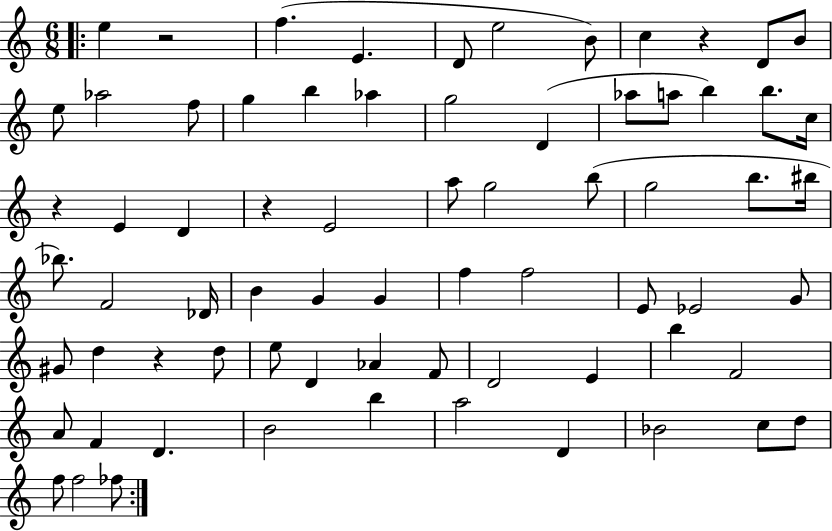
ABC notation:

X:1
T:
M:6/8
L:1/8
K:C
|: e2 z4 | (f3 E3 | D e4 B) | c2 z2 D B |
e _a4 f | g2 b2 _a2 | g4 (D2 | _a =a b2) b3/2 c/2 |
z2 E2 D2 | z2 E4 | a g4 (b | g4 b3/2 ^b/2 |
_b3/2) F4 _D/2 | B2 G2 G2 | f2 f4 | E _E4 G |
^G d2 z2 d | e D2 _A2 F | D4 E2 | b2 F4 |
A F2 D3 | B4 b2 | a4 D2 | _B4 c d |
f f4 _f :|